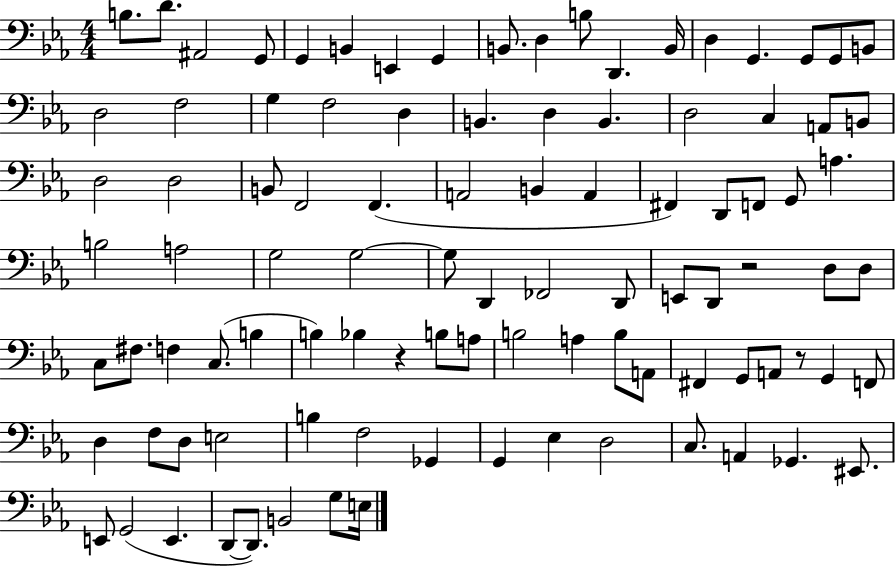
X:1
T:
M:4/4
L:1/8
K:Eb clef=bass
=B,3/2 D3/2 ^A,,4 G,, | G,,2 =B,,2 =E,,2 G,,2 | =B,,3/2 D,2 =B, D,,3 =B,,/2 | D,2 G,,3 G,, G,, =B,, |
D,4 F,4 | G,2 F,4 D,2 | =B,,3 D,2 =B,,3 | D,4 C,2 =A,, =B,, |
D,4 D,4 | =B,, F,,4 (F,,3 | =A,,4 =B,,2 =A,,2 | ^F,,2) D,, =F,, G,, =A,3 |
=B,4 =A,4 | G,4 G,4- | G, D,,2 _F,,4 D,, | =E,, D,, z4 D, D, |
C, ^F,3/2 =F,2 (C,3/2 =B,2 | =B,2) _B,2 z2 =B, =A, | =B,4 =A,2 =B, =A,, | ^F,,2 G,, =A,, z G,,2 =F,, |
D,2 F, D, =E,4 | =B,2 F,4 _G,,2 | G,,2 E,2 D,4 | C,3/2 =A,,2 _G,,3 ^E,,3/2 |
=E,, (G,,4 =E,,3 | D,,- D,,3/2) =B,,4 G, =E,/2 |]